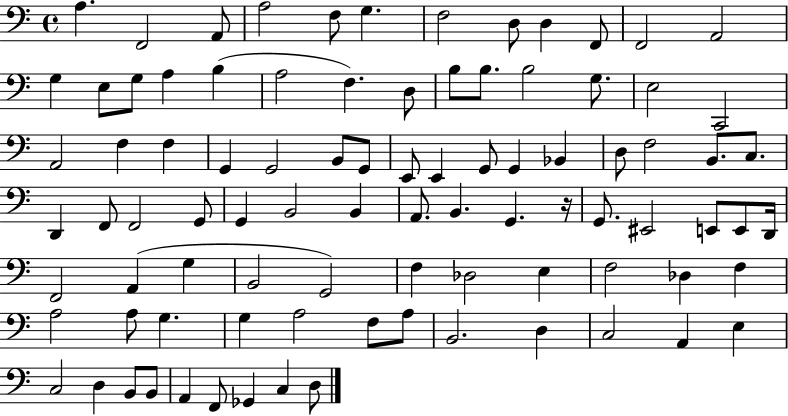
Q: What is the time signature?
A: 4/4